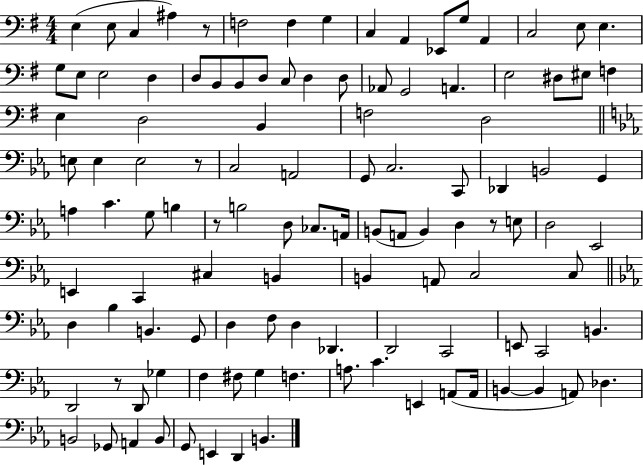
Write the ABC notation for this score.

X:1
T:
M:4/4
L:1/8
K:G clef=bass
(E,2 E, C,2 ^A,2) z | =F,4 =F,2 G,2 | C,2 A,,2 _E,, G, A,,2 | C,4 E, E,3 |
G, E, E,4 D,2 | D, B,, B,, D, C, D,2 D, | _A,, G,,4 =A,,3 | E,4 ^D, ^E, =F,2 |
E,2 D,4 B,,2 | =F,4 D,4 ||
K:Eb clef=bass
=E, =E,2 =E,4 z | C,4 =A,,4 | G,, C,6 C,, | _D,,2 =B,,4 G,,2 |
=A,2 C3 G, =B,2 | z =B,4 D, _C,3/2 =A,,/2 | (=B,, =A,, =B,,2) D,2 z =E, | D,4 E,,4 |
=E,,2 C,,2 ^C,2 =B,,2 | =B,,2 =A,, C,4 C, ||
K:Eb clef=bass
D,2 B,2 =B,,3 G,, | D,2 F, D,2 _D,,3 | D,,4 C,,4 | =E,, C,,4 =B,,3 |
D,,4 z D,, _G,2 | F,2 ^F, G,2 =F,3 | =A,3/2 C3 =E,,2 (=A,, =A,,/2 | =B,,2- =B,,2 =A,,) _D,3 |
=B,,4 _G,, =A,,2 =B,, | G,, =E,,2 D,,2 =B,,3 |]